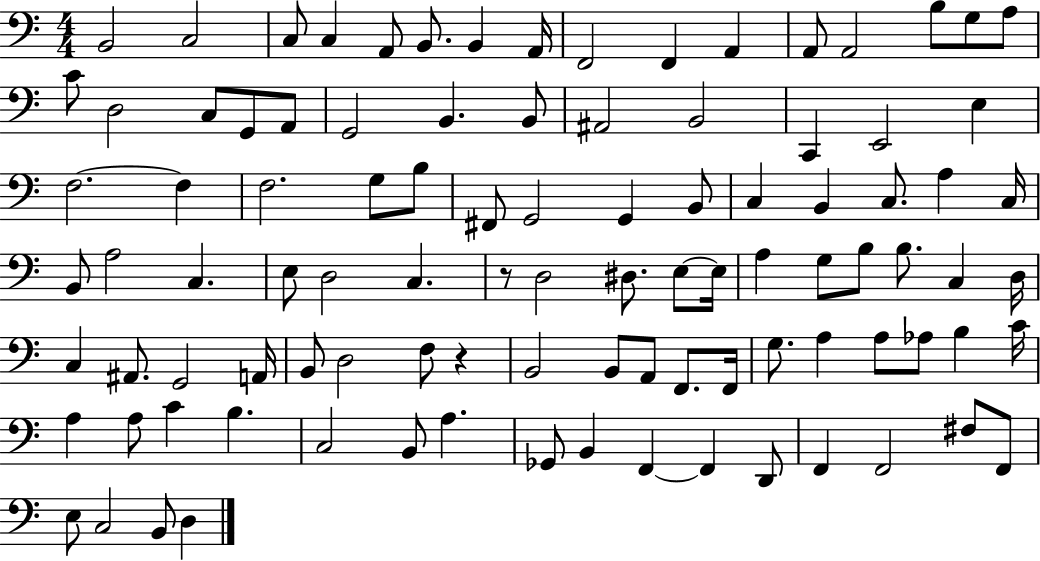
{
  \clef bass
  \numericTimeSignature
  \time 4/4
  \key c \major
  b,2 c2 | c8 c4 a,8 b,8. b,4 a,16 | f,2 f,4 a,4 | a,8 a,2 b8 g8 a8 | \break c'8 d2 c8 g,8 a,8 | g,2 b,4. b,8 | ais,2 b,2 | c,4 e,2 e4 | \break f2.~ f4 | f2. g8 b8 | fis,8 g,2 g,4 b,8 | c4 b,4 c8. a4 c16 | \break b,8 a2 c4. | e8 d2 c4. | r8 d2 dis8. e8~ e16 | a4 g8 b8 b8. c4 d16 | \break c4 ais,8. g,2 a,16 | b,8 d2 f8 r4 | b,2 b,8 a,8 f,8. f,16 | g8. a4 a8 aes8 b4 c'16 | \break a4 a8 c'4 b4. | c2 b,8 a4. | ges,8 b,4 f,4~ f,4 d,8 | f,4 f,2 fis8 f,8 | \break e8 c2 b,8 d4 | \bar "|."
}